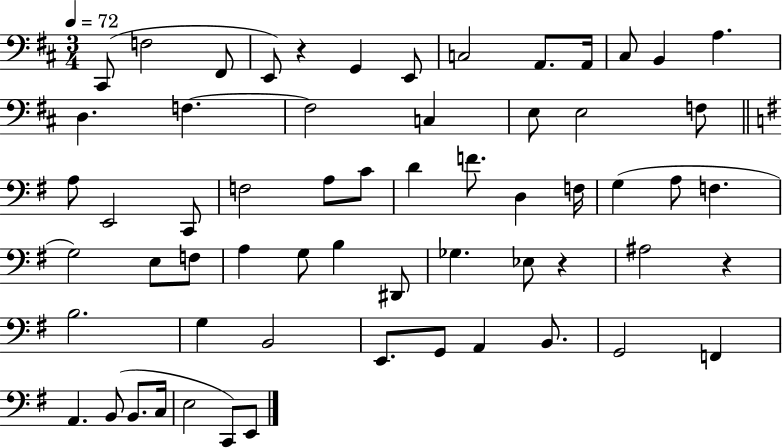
{
  \clef bass
  \numericTimeSignature
  \time 3/4
  \key d \major
  \tempo 4 = 72
  cis,8( f2 fis,8 | e,8) r4 g,4 e,8 | c2 a,8. a,16 | cis8 b,4 a4. | \break d4. f4.~ | f2 c4 | e8 e2 f8 | \bar "||" \break \key g \major a8 e,2 c,8 | f2 a8 c'8 | d'4 f'8. d4 f16 | g4( a8 f4. | \break g2) e8 f8 | a4 g8 b4 dis,8 | ges4. ees8 r4 | ais2 r4 | \break b2. | g4 b,2 | e,8. g,8 a,4 b,8. | g,2 f,4 | \break a,4. b,8( b,8. c16 | e2 c,8) e,8 | \bar "|."
}